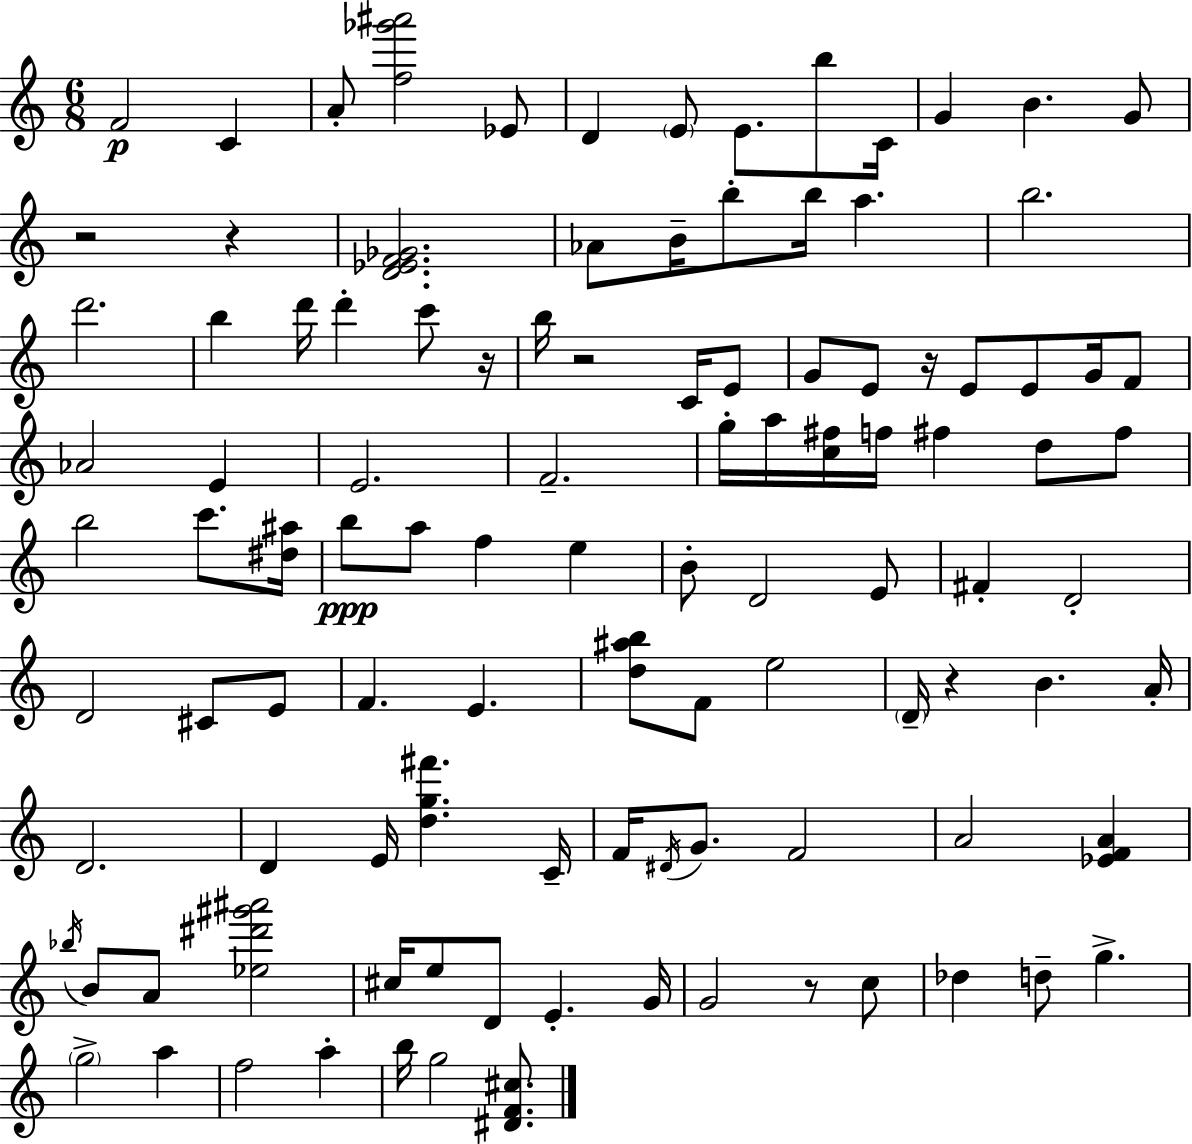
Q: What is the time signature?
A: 6/8